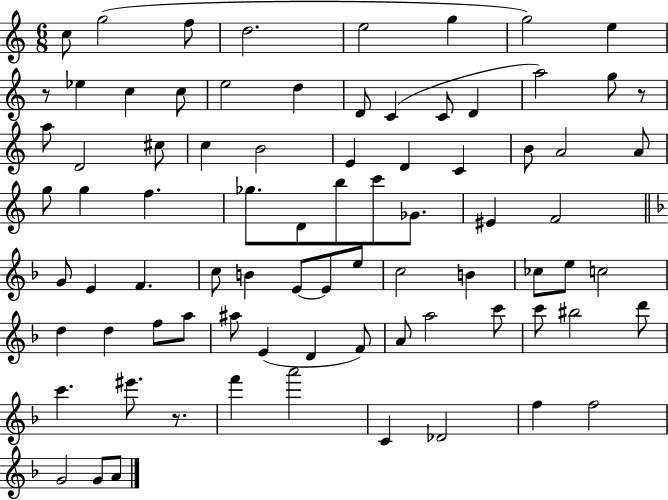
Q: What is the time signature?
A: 6/8